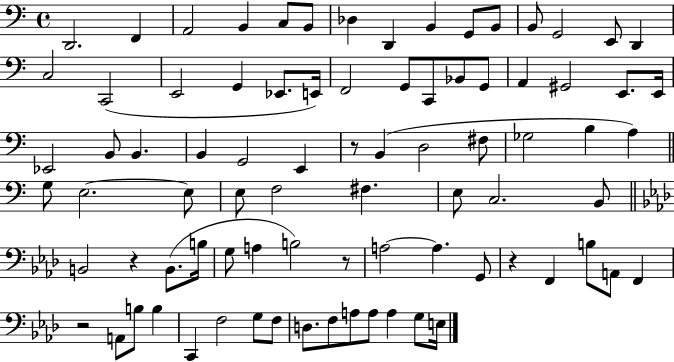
X:1
T:
M:C
L:1/8
K:C clef=bass
D,,6 F,,2 | A,,4 B,,2 C, B,, | _D,2 =D,,2 B,,2 G,, B,, | B,, G,,4 E,, D,,2 |
C,4 (C,,4 | E,,4 G,,2 _E,,3/2 =E,,/2) | F,,4 G,, C,, _B,, G,, | A,,2 ^G,,4 E,,3/2 E,,/2 |
_E,,4 B,, B,,3 | B,,2 G,,4 E,,2 | z (B,,2 D,4 ^F, | _G,4 B,2 A,2) ||
K:C clef=bass
G, E,6- E, | E, F,4 ^F,3 | E, C,6 B,, ||
K:Ab clef=bass
=B,,4 z2 (=B,,3/2 =B,/2 | G, =A,2 =B,4) z | =A,4- =A,3 G,, | z2 F,,2 =B, =A,, F,,2 |
z4 =A,, =B, =B,2 | C,,2 F,4 G, F, | =D,3/2 F, =A, =A, =A,2 G, =E,/2 |]